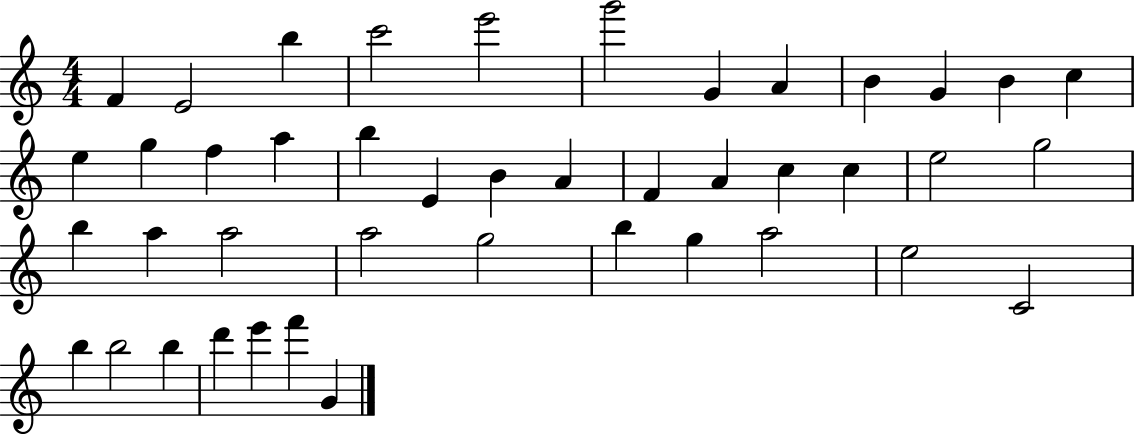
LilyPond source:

{
  \clef treble
  \numericTimeSignature
  \time 4/4
  \key c \major
  f'4 e'2 b''4 | c'''2 e'''2 | g'''2 g'4 a'4 | b'4 g'4 b'4 c''4 | \break e''4 g''4 f''4 a''4 | b''4 e'4 b'4 a'4 | f'4 a'4 c''4 c''4 | e''2 g''2 | \break b''4 a''4 a''2 | a''2 g''2 | b''4 g''4 a''2 | e''2 c'2 | \break b''4 b''2 b''4 | d'''4 e'''4 f'''4 g'4 | \bar "|."
}